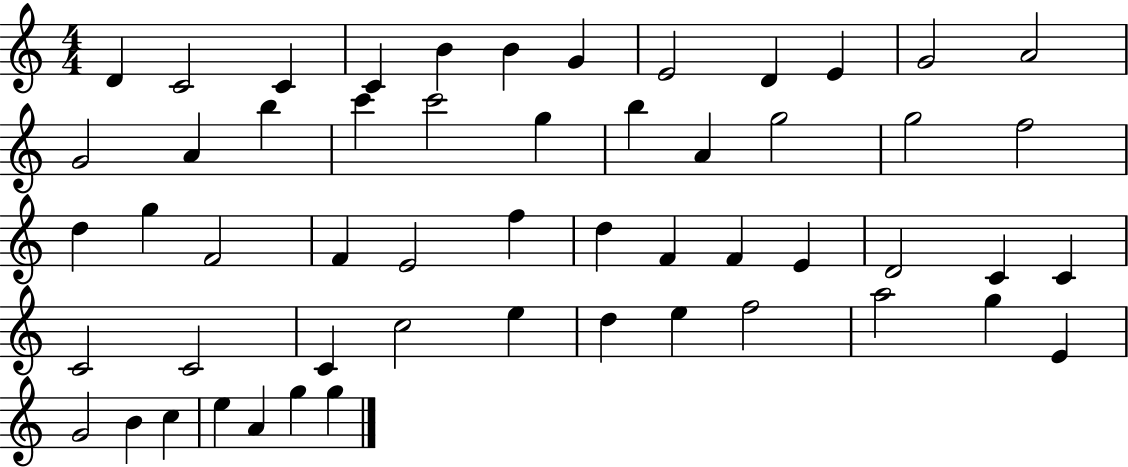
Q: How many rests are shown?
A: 0